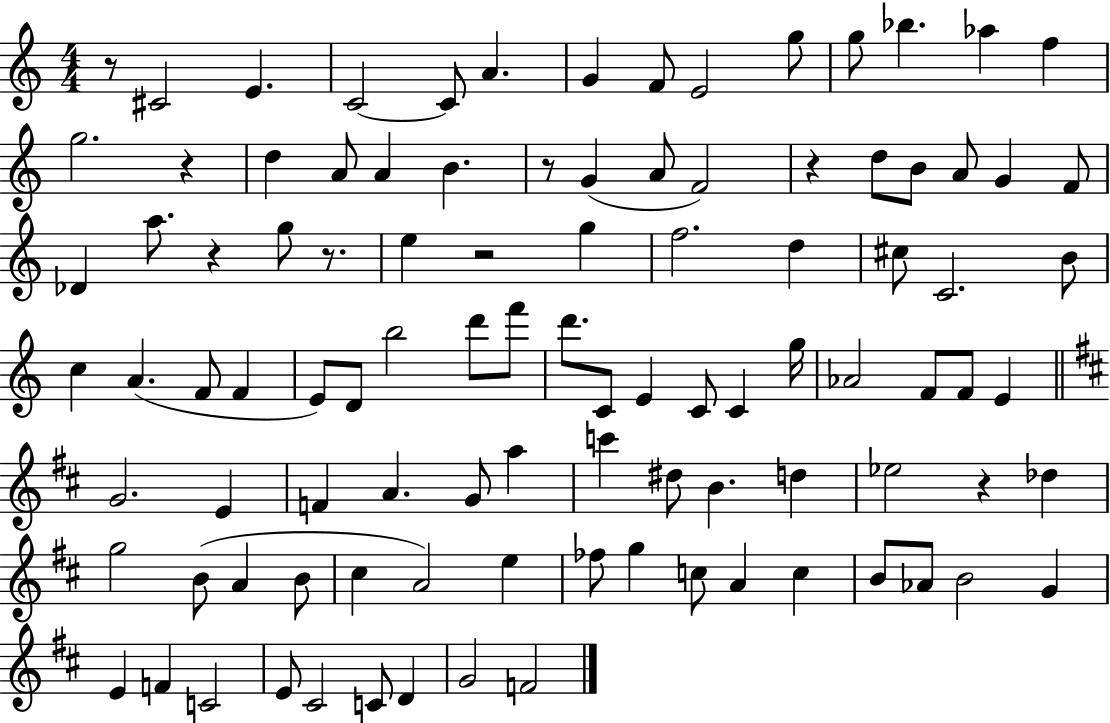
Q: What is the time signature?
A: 4/4